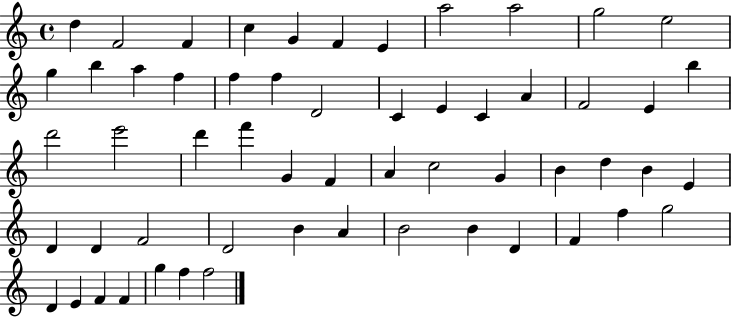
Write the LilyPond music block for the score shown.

{
  \clef treble
  \time 4/4
  \defaultTimeSignature
  \key c \major
  d''4 f'2 f'4 | c''4 g'4 f'4 e'4 | a''2 a''2 | g''2 e''2 | \break g''4 b''4 a''4 f''4 | f''4 f''4 d'2 | c'4 e'4 c'4 a'4 | f'2 e'4 b''4 | \break d'''2 e'''2 | d'''4 f'''4 g'4 f'4 | a'4 c''2 g'4 | b'4 d''4 b'4 e'4 | \break d'4 d'4 f'2 | d'2 b'4 a'4 | b'2 b'4 d'4 | f'4 f''4 g''2 | \break d'4 e'4 f'4 f'4 | g''4 f''4 f''2 | \bar "|."
}